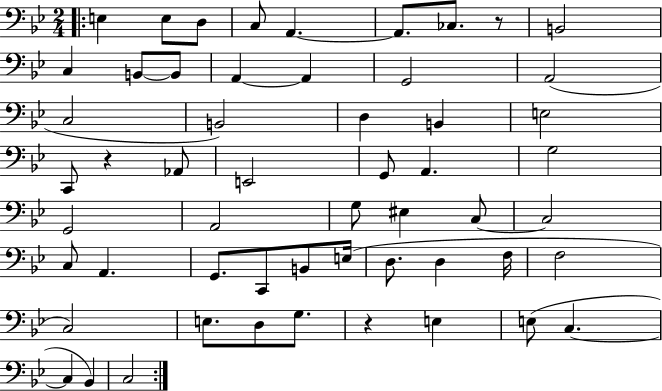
E3/q E3/e D3/e C3/e A2/q. A2/e. Cb3/e. R/e B2/h C3/q B2/e B2/e A2/q A2/q G2/h A2/h C3/h B2/h D3/q B2/q E3/h C2/e R/q Ab2/e E2/h G2/e A2/q. G3/h G2/h A2/h G3/e E#3/q C3/e C3/h C3/e A2/q. G2/e. C2/e B2/e E3/s D3/e. D3/q F3/s F3/h C3/h E3/e. D3/e G3/e. R/q E3/q E3/e C3/q. C3/q Bb2/q C3/h